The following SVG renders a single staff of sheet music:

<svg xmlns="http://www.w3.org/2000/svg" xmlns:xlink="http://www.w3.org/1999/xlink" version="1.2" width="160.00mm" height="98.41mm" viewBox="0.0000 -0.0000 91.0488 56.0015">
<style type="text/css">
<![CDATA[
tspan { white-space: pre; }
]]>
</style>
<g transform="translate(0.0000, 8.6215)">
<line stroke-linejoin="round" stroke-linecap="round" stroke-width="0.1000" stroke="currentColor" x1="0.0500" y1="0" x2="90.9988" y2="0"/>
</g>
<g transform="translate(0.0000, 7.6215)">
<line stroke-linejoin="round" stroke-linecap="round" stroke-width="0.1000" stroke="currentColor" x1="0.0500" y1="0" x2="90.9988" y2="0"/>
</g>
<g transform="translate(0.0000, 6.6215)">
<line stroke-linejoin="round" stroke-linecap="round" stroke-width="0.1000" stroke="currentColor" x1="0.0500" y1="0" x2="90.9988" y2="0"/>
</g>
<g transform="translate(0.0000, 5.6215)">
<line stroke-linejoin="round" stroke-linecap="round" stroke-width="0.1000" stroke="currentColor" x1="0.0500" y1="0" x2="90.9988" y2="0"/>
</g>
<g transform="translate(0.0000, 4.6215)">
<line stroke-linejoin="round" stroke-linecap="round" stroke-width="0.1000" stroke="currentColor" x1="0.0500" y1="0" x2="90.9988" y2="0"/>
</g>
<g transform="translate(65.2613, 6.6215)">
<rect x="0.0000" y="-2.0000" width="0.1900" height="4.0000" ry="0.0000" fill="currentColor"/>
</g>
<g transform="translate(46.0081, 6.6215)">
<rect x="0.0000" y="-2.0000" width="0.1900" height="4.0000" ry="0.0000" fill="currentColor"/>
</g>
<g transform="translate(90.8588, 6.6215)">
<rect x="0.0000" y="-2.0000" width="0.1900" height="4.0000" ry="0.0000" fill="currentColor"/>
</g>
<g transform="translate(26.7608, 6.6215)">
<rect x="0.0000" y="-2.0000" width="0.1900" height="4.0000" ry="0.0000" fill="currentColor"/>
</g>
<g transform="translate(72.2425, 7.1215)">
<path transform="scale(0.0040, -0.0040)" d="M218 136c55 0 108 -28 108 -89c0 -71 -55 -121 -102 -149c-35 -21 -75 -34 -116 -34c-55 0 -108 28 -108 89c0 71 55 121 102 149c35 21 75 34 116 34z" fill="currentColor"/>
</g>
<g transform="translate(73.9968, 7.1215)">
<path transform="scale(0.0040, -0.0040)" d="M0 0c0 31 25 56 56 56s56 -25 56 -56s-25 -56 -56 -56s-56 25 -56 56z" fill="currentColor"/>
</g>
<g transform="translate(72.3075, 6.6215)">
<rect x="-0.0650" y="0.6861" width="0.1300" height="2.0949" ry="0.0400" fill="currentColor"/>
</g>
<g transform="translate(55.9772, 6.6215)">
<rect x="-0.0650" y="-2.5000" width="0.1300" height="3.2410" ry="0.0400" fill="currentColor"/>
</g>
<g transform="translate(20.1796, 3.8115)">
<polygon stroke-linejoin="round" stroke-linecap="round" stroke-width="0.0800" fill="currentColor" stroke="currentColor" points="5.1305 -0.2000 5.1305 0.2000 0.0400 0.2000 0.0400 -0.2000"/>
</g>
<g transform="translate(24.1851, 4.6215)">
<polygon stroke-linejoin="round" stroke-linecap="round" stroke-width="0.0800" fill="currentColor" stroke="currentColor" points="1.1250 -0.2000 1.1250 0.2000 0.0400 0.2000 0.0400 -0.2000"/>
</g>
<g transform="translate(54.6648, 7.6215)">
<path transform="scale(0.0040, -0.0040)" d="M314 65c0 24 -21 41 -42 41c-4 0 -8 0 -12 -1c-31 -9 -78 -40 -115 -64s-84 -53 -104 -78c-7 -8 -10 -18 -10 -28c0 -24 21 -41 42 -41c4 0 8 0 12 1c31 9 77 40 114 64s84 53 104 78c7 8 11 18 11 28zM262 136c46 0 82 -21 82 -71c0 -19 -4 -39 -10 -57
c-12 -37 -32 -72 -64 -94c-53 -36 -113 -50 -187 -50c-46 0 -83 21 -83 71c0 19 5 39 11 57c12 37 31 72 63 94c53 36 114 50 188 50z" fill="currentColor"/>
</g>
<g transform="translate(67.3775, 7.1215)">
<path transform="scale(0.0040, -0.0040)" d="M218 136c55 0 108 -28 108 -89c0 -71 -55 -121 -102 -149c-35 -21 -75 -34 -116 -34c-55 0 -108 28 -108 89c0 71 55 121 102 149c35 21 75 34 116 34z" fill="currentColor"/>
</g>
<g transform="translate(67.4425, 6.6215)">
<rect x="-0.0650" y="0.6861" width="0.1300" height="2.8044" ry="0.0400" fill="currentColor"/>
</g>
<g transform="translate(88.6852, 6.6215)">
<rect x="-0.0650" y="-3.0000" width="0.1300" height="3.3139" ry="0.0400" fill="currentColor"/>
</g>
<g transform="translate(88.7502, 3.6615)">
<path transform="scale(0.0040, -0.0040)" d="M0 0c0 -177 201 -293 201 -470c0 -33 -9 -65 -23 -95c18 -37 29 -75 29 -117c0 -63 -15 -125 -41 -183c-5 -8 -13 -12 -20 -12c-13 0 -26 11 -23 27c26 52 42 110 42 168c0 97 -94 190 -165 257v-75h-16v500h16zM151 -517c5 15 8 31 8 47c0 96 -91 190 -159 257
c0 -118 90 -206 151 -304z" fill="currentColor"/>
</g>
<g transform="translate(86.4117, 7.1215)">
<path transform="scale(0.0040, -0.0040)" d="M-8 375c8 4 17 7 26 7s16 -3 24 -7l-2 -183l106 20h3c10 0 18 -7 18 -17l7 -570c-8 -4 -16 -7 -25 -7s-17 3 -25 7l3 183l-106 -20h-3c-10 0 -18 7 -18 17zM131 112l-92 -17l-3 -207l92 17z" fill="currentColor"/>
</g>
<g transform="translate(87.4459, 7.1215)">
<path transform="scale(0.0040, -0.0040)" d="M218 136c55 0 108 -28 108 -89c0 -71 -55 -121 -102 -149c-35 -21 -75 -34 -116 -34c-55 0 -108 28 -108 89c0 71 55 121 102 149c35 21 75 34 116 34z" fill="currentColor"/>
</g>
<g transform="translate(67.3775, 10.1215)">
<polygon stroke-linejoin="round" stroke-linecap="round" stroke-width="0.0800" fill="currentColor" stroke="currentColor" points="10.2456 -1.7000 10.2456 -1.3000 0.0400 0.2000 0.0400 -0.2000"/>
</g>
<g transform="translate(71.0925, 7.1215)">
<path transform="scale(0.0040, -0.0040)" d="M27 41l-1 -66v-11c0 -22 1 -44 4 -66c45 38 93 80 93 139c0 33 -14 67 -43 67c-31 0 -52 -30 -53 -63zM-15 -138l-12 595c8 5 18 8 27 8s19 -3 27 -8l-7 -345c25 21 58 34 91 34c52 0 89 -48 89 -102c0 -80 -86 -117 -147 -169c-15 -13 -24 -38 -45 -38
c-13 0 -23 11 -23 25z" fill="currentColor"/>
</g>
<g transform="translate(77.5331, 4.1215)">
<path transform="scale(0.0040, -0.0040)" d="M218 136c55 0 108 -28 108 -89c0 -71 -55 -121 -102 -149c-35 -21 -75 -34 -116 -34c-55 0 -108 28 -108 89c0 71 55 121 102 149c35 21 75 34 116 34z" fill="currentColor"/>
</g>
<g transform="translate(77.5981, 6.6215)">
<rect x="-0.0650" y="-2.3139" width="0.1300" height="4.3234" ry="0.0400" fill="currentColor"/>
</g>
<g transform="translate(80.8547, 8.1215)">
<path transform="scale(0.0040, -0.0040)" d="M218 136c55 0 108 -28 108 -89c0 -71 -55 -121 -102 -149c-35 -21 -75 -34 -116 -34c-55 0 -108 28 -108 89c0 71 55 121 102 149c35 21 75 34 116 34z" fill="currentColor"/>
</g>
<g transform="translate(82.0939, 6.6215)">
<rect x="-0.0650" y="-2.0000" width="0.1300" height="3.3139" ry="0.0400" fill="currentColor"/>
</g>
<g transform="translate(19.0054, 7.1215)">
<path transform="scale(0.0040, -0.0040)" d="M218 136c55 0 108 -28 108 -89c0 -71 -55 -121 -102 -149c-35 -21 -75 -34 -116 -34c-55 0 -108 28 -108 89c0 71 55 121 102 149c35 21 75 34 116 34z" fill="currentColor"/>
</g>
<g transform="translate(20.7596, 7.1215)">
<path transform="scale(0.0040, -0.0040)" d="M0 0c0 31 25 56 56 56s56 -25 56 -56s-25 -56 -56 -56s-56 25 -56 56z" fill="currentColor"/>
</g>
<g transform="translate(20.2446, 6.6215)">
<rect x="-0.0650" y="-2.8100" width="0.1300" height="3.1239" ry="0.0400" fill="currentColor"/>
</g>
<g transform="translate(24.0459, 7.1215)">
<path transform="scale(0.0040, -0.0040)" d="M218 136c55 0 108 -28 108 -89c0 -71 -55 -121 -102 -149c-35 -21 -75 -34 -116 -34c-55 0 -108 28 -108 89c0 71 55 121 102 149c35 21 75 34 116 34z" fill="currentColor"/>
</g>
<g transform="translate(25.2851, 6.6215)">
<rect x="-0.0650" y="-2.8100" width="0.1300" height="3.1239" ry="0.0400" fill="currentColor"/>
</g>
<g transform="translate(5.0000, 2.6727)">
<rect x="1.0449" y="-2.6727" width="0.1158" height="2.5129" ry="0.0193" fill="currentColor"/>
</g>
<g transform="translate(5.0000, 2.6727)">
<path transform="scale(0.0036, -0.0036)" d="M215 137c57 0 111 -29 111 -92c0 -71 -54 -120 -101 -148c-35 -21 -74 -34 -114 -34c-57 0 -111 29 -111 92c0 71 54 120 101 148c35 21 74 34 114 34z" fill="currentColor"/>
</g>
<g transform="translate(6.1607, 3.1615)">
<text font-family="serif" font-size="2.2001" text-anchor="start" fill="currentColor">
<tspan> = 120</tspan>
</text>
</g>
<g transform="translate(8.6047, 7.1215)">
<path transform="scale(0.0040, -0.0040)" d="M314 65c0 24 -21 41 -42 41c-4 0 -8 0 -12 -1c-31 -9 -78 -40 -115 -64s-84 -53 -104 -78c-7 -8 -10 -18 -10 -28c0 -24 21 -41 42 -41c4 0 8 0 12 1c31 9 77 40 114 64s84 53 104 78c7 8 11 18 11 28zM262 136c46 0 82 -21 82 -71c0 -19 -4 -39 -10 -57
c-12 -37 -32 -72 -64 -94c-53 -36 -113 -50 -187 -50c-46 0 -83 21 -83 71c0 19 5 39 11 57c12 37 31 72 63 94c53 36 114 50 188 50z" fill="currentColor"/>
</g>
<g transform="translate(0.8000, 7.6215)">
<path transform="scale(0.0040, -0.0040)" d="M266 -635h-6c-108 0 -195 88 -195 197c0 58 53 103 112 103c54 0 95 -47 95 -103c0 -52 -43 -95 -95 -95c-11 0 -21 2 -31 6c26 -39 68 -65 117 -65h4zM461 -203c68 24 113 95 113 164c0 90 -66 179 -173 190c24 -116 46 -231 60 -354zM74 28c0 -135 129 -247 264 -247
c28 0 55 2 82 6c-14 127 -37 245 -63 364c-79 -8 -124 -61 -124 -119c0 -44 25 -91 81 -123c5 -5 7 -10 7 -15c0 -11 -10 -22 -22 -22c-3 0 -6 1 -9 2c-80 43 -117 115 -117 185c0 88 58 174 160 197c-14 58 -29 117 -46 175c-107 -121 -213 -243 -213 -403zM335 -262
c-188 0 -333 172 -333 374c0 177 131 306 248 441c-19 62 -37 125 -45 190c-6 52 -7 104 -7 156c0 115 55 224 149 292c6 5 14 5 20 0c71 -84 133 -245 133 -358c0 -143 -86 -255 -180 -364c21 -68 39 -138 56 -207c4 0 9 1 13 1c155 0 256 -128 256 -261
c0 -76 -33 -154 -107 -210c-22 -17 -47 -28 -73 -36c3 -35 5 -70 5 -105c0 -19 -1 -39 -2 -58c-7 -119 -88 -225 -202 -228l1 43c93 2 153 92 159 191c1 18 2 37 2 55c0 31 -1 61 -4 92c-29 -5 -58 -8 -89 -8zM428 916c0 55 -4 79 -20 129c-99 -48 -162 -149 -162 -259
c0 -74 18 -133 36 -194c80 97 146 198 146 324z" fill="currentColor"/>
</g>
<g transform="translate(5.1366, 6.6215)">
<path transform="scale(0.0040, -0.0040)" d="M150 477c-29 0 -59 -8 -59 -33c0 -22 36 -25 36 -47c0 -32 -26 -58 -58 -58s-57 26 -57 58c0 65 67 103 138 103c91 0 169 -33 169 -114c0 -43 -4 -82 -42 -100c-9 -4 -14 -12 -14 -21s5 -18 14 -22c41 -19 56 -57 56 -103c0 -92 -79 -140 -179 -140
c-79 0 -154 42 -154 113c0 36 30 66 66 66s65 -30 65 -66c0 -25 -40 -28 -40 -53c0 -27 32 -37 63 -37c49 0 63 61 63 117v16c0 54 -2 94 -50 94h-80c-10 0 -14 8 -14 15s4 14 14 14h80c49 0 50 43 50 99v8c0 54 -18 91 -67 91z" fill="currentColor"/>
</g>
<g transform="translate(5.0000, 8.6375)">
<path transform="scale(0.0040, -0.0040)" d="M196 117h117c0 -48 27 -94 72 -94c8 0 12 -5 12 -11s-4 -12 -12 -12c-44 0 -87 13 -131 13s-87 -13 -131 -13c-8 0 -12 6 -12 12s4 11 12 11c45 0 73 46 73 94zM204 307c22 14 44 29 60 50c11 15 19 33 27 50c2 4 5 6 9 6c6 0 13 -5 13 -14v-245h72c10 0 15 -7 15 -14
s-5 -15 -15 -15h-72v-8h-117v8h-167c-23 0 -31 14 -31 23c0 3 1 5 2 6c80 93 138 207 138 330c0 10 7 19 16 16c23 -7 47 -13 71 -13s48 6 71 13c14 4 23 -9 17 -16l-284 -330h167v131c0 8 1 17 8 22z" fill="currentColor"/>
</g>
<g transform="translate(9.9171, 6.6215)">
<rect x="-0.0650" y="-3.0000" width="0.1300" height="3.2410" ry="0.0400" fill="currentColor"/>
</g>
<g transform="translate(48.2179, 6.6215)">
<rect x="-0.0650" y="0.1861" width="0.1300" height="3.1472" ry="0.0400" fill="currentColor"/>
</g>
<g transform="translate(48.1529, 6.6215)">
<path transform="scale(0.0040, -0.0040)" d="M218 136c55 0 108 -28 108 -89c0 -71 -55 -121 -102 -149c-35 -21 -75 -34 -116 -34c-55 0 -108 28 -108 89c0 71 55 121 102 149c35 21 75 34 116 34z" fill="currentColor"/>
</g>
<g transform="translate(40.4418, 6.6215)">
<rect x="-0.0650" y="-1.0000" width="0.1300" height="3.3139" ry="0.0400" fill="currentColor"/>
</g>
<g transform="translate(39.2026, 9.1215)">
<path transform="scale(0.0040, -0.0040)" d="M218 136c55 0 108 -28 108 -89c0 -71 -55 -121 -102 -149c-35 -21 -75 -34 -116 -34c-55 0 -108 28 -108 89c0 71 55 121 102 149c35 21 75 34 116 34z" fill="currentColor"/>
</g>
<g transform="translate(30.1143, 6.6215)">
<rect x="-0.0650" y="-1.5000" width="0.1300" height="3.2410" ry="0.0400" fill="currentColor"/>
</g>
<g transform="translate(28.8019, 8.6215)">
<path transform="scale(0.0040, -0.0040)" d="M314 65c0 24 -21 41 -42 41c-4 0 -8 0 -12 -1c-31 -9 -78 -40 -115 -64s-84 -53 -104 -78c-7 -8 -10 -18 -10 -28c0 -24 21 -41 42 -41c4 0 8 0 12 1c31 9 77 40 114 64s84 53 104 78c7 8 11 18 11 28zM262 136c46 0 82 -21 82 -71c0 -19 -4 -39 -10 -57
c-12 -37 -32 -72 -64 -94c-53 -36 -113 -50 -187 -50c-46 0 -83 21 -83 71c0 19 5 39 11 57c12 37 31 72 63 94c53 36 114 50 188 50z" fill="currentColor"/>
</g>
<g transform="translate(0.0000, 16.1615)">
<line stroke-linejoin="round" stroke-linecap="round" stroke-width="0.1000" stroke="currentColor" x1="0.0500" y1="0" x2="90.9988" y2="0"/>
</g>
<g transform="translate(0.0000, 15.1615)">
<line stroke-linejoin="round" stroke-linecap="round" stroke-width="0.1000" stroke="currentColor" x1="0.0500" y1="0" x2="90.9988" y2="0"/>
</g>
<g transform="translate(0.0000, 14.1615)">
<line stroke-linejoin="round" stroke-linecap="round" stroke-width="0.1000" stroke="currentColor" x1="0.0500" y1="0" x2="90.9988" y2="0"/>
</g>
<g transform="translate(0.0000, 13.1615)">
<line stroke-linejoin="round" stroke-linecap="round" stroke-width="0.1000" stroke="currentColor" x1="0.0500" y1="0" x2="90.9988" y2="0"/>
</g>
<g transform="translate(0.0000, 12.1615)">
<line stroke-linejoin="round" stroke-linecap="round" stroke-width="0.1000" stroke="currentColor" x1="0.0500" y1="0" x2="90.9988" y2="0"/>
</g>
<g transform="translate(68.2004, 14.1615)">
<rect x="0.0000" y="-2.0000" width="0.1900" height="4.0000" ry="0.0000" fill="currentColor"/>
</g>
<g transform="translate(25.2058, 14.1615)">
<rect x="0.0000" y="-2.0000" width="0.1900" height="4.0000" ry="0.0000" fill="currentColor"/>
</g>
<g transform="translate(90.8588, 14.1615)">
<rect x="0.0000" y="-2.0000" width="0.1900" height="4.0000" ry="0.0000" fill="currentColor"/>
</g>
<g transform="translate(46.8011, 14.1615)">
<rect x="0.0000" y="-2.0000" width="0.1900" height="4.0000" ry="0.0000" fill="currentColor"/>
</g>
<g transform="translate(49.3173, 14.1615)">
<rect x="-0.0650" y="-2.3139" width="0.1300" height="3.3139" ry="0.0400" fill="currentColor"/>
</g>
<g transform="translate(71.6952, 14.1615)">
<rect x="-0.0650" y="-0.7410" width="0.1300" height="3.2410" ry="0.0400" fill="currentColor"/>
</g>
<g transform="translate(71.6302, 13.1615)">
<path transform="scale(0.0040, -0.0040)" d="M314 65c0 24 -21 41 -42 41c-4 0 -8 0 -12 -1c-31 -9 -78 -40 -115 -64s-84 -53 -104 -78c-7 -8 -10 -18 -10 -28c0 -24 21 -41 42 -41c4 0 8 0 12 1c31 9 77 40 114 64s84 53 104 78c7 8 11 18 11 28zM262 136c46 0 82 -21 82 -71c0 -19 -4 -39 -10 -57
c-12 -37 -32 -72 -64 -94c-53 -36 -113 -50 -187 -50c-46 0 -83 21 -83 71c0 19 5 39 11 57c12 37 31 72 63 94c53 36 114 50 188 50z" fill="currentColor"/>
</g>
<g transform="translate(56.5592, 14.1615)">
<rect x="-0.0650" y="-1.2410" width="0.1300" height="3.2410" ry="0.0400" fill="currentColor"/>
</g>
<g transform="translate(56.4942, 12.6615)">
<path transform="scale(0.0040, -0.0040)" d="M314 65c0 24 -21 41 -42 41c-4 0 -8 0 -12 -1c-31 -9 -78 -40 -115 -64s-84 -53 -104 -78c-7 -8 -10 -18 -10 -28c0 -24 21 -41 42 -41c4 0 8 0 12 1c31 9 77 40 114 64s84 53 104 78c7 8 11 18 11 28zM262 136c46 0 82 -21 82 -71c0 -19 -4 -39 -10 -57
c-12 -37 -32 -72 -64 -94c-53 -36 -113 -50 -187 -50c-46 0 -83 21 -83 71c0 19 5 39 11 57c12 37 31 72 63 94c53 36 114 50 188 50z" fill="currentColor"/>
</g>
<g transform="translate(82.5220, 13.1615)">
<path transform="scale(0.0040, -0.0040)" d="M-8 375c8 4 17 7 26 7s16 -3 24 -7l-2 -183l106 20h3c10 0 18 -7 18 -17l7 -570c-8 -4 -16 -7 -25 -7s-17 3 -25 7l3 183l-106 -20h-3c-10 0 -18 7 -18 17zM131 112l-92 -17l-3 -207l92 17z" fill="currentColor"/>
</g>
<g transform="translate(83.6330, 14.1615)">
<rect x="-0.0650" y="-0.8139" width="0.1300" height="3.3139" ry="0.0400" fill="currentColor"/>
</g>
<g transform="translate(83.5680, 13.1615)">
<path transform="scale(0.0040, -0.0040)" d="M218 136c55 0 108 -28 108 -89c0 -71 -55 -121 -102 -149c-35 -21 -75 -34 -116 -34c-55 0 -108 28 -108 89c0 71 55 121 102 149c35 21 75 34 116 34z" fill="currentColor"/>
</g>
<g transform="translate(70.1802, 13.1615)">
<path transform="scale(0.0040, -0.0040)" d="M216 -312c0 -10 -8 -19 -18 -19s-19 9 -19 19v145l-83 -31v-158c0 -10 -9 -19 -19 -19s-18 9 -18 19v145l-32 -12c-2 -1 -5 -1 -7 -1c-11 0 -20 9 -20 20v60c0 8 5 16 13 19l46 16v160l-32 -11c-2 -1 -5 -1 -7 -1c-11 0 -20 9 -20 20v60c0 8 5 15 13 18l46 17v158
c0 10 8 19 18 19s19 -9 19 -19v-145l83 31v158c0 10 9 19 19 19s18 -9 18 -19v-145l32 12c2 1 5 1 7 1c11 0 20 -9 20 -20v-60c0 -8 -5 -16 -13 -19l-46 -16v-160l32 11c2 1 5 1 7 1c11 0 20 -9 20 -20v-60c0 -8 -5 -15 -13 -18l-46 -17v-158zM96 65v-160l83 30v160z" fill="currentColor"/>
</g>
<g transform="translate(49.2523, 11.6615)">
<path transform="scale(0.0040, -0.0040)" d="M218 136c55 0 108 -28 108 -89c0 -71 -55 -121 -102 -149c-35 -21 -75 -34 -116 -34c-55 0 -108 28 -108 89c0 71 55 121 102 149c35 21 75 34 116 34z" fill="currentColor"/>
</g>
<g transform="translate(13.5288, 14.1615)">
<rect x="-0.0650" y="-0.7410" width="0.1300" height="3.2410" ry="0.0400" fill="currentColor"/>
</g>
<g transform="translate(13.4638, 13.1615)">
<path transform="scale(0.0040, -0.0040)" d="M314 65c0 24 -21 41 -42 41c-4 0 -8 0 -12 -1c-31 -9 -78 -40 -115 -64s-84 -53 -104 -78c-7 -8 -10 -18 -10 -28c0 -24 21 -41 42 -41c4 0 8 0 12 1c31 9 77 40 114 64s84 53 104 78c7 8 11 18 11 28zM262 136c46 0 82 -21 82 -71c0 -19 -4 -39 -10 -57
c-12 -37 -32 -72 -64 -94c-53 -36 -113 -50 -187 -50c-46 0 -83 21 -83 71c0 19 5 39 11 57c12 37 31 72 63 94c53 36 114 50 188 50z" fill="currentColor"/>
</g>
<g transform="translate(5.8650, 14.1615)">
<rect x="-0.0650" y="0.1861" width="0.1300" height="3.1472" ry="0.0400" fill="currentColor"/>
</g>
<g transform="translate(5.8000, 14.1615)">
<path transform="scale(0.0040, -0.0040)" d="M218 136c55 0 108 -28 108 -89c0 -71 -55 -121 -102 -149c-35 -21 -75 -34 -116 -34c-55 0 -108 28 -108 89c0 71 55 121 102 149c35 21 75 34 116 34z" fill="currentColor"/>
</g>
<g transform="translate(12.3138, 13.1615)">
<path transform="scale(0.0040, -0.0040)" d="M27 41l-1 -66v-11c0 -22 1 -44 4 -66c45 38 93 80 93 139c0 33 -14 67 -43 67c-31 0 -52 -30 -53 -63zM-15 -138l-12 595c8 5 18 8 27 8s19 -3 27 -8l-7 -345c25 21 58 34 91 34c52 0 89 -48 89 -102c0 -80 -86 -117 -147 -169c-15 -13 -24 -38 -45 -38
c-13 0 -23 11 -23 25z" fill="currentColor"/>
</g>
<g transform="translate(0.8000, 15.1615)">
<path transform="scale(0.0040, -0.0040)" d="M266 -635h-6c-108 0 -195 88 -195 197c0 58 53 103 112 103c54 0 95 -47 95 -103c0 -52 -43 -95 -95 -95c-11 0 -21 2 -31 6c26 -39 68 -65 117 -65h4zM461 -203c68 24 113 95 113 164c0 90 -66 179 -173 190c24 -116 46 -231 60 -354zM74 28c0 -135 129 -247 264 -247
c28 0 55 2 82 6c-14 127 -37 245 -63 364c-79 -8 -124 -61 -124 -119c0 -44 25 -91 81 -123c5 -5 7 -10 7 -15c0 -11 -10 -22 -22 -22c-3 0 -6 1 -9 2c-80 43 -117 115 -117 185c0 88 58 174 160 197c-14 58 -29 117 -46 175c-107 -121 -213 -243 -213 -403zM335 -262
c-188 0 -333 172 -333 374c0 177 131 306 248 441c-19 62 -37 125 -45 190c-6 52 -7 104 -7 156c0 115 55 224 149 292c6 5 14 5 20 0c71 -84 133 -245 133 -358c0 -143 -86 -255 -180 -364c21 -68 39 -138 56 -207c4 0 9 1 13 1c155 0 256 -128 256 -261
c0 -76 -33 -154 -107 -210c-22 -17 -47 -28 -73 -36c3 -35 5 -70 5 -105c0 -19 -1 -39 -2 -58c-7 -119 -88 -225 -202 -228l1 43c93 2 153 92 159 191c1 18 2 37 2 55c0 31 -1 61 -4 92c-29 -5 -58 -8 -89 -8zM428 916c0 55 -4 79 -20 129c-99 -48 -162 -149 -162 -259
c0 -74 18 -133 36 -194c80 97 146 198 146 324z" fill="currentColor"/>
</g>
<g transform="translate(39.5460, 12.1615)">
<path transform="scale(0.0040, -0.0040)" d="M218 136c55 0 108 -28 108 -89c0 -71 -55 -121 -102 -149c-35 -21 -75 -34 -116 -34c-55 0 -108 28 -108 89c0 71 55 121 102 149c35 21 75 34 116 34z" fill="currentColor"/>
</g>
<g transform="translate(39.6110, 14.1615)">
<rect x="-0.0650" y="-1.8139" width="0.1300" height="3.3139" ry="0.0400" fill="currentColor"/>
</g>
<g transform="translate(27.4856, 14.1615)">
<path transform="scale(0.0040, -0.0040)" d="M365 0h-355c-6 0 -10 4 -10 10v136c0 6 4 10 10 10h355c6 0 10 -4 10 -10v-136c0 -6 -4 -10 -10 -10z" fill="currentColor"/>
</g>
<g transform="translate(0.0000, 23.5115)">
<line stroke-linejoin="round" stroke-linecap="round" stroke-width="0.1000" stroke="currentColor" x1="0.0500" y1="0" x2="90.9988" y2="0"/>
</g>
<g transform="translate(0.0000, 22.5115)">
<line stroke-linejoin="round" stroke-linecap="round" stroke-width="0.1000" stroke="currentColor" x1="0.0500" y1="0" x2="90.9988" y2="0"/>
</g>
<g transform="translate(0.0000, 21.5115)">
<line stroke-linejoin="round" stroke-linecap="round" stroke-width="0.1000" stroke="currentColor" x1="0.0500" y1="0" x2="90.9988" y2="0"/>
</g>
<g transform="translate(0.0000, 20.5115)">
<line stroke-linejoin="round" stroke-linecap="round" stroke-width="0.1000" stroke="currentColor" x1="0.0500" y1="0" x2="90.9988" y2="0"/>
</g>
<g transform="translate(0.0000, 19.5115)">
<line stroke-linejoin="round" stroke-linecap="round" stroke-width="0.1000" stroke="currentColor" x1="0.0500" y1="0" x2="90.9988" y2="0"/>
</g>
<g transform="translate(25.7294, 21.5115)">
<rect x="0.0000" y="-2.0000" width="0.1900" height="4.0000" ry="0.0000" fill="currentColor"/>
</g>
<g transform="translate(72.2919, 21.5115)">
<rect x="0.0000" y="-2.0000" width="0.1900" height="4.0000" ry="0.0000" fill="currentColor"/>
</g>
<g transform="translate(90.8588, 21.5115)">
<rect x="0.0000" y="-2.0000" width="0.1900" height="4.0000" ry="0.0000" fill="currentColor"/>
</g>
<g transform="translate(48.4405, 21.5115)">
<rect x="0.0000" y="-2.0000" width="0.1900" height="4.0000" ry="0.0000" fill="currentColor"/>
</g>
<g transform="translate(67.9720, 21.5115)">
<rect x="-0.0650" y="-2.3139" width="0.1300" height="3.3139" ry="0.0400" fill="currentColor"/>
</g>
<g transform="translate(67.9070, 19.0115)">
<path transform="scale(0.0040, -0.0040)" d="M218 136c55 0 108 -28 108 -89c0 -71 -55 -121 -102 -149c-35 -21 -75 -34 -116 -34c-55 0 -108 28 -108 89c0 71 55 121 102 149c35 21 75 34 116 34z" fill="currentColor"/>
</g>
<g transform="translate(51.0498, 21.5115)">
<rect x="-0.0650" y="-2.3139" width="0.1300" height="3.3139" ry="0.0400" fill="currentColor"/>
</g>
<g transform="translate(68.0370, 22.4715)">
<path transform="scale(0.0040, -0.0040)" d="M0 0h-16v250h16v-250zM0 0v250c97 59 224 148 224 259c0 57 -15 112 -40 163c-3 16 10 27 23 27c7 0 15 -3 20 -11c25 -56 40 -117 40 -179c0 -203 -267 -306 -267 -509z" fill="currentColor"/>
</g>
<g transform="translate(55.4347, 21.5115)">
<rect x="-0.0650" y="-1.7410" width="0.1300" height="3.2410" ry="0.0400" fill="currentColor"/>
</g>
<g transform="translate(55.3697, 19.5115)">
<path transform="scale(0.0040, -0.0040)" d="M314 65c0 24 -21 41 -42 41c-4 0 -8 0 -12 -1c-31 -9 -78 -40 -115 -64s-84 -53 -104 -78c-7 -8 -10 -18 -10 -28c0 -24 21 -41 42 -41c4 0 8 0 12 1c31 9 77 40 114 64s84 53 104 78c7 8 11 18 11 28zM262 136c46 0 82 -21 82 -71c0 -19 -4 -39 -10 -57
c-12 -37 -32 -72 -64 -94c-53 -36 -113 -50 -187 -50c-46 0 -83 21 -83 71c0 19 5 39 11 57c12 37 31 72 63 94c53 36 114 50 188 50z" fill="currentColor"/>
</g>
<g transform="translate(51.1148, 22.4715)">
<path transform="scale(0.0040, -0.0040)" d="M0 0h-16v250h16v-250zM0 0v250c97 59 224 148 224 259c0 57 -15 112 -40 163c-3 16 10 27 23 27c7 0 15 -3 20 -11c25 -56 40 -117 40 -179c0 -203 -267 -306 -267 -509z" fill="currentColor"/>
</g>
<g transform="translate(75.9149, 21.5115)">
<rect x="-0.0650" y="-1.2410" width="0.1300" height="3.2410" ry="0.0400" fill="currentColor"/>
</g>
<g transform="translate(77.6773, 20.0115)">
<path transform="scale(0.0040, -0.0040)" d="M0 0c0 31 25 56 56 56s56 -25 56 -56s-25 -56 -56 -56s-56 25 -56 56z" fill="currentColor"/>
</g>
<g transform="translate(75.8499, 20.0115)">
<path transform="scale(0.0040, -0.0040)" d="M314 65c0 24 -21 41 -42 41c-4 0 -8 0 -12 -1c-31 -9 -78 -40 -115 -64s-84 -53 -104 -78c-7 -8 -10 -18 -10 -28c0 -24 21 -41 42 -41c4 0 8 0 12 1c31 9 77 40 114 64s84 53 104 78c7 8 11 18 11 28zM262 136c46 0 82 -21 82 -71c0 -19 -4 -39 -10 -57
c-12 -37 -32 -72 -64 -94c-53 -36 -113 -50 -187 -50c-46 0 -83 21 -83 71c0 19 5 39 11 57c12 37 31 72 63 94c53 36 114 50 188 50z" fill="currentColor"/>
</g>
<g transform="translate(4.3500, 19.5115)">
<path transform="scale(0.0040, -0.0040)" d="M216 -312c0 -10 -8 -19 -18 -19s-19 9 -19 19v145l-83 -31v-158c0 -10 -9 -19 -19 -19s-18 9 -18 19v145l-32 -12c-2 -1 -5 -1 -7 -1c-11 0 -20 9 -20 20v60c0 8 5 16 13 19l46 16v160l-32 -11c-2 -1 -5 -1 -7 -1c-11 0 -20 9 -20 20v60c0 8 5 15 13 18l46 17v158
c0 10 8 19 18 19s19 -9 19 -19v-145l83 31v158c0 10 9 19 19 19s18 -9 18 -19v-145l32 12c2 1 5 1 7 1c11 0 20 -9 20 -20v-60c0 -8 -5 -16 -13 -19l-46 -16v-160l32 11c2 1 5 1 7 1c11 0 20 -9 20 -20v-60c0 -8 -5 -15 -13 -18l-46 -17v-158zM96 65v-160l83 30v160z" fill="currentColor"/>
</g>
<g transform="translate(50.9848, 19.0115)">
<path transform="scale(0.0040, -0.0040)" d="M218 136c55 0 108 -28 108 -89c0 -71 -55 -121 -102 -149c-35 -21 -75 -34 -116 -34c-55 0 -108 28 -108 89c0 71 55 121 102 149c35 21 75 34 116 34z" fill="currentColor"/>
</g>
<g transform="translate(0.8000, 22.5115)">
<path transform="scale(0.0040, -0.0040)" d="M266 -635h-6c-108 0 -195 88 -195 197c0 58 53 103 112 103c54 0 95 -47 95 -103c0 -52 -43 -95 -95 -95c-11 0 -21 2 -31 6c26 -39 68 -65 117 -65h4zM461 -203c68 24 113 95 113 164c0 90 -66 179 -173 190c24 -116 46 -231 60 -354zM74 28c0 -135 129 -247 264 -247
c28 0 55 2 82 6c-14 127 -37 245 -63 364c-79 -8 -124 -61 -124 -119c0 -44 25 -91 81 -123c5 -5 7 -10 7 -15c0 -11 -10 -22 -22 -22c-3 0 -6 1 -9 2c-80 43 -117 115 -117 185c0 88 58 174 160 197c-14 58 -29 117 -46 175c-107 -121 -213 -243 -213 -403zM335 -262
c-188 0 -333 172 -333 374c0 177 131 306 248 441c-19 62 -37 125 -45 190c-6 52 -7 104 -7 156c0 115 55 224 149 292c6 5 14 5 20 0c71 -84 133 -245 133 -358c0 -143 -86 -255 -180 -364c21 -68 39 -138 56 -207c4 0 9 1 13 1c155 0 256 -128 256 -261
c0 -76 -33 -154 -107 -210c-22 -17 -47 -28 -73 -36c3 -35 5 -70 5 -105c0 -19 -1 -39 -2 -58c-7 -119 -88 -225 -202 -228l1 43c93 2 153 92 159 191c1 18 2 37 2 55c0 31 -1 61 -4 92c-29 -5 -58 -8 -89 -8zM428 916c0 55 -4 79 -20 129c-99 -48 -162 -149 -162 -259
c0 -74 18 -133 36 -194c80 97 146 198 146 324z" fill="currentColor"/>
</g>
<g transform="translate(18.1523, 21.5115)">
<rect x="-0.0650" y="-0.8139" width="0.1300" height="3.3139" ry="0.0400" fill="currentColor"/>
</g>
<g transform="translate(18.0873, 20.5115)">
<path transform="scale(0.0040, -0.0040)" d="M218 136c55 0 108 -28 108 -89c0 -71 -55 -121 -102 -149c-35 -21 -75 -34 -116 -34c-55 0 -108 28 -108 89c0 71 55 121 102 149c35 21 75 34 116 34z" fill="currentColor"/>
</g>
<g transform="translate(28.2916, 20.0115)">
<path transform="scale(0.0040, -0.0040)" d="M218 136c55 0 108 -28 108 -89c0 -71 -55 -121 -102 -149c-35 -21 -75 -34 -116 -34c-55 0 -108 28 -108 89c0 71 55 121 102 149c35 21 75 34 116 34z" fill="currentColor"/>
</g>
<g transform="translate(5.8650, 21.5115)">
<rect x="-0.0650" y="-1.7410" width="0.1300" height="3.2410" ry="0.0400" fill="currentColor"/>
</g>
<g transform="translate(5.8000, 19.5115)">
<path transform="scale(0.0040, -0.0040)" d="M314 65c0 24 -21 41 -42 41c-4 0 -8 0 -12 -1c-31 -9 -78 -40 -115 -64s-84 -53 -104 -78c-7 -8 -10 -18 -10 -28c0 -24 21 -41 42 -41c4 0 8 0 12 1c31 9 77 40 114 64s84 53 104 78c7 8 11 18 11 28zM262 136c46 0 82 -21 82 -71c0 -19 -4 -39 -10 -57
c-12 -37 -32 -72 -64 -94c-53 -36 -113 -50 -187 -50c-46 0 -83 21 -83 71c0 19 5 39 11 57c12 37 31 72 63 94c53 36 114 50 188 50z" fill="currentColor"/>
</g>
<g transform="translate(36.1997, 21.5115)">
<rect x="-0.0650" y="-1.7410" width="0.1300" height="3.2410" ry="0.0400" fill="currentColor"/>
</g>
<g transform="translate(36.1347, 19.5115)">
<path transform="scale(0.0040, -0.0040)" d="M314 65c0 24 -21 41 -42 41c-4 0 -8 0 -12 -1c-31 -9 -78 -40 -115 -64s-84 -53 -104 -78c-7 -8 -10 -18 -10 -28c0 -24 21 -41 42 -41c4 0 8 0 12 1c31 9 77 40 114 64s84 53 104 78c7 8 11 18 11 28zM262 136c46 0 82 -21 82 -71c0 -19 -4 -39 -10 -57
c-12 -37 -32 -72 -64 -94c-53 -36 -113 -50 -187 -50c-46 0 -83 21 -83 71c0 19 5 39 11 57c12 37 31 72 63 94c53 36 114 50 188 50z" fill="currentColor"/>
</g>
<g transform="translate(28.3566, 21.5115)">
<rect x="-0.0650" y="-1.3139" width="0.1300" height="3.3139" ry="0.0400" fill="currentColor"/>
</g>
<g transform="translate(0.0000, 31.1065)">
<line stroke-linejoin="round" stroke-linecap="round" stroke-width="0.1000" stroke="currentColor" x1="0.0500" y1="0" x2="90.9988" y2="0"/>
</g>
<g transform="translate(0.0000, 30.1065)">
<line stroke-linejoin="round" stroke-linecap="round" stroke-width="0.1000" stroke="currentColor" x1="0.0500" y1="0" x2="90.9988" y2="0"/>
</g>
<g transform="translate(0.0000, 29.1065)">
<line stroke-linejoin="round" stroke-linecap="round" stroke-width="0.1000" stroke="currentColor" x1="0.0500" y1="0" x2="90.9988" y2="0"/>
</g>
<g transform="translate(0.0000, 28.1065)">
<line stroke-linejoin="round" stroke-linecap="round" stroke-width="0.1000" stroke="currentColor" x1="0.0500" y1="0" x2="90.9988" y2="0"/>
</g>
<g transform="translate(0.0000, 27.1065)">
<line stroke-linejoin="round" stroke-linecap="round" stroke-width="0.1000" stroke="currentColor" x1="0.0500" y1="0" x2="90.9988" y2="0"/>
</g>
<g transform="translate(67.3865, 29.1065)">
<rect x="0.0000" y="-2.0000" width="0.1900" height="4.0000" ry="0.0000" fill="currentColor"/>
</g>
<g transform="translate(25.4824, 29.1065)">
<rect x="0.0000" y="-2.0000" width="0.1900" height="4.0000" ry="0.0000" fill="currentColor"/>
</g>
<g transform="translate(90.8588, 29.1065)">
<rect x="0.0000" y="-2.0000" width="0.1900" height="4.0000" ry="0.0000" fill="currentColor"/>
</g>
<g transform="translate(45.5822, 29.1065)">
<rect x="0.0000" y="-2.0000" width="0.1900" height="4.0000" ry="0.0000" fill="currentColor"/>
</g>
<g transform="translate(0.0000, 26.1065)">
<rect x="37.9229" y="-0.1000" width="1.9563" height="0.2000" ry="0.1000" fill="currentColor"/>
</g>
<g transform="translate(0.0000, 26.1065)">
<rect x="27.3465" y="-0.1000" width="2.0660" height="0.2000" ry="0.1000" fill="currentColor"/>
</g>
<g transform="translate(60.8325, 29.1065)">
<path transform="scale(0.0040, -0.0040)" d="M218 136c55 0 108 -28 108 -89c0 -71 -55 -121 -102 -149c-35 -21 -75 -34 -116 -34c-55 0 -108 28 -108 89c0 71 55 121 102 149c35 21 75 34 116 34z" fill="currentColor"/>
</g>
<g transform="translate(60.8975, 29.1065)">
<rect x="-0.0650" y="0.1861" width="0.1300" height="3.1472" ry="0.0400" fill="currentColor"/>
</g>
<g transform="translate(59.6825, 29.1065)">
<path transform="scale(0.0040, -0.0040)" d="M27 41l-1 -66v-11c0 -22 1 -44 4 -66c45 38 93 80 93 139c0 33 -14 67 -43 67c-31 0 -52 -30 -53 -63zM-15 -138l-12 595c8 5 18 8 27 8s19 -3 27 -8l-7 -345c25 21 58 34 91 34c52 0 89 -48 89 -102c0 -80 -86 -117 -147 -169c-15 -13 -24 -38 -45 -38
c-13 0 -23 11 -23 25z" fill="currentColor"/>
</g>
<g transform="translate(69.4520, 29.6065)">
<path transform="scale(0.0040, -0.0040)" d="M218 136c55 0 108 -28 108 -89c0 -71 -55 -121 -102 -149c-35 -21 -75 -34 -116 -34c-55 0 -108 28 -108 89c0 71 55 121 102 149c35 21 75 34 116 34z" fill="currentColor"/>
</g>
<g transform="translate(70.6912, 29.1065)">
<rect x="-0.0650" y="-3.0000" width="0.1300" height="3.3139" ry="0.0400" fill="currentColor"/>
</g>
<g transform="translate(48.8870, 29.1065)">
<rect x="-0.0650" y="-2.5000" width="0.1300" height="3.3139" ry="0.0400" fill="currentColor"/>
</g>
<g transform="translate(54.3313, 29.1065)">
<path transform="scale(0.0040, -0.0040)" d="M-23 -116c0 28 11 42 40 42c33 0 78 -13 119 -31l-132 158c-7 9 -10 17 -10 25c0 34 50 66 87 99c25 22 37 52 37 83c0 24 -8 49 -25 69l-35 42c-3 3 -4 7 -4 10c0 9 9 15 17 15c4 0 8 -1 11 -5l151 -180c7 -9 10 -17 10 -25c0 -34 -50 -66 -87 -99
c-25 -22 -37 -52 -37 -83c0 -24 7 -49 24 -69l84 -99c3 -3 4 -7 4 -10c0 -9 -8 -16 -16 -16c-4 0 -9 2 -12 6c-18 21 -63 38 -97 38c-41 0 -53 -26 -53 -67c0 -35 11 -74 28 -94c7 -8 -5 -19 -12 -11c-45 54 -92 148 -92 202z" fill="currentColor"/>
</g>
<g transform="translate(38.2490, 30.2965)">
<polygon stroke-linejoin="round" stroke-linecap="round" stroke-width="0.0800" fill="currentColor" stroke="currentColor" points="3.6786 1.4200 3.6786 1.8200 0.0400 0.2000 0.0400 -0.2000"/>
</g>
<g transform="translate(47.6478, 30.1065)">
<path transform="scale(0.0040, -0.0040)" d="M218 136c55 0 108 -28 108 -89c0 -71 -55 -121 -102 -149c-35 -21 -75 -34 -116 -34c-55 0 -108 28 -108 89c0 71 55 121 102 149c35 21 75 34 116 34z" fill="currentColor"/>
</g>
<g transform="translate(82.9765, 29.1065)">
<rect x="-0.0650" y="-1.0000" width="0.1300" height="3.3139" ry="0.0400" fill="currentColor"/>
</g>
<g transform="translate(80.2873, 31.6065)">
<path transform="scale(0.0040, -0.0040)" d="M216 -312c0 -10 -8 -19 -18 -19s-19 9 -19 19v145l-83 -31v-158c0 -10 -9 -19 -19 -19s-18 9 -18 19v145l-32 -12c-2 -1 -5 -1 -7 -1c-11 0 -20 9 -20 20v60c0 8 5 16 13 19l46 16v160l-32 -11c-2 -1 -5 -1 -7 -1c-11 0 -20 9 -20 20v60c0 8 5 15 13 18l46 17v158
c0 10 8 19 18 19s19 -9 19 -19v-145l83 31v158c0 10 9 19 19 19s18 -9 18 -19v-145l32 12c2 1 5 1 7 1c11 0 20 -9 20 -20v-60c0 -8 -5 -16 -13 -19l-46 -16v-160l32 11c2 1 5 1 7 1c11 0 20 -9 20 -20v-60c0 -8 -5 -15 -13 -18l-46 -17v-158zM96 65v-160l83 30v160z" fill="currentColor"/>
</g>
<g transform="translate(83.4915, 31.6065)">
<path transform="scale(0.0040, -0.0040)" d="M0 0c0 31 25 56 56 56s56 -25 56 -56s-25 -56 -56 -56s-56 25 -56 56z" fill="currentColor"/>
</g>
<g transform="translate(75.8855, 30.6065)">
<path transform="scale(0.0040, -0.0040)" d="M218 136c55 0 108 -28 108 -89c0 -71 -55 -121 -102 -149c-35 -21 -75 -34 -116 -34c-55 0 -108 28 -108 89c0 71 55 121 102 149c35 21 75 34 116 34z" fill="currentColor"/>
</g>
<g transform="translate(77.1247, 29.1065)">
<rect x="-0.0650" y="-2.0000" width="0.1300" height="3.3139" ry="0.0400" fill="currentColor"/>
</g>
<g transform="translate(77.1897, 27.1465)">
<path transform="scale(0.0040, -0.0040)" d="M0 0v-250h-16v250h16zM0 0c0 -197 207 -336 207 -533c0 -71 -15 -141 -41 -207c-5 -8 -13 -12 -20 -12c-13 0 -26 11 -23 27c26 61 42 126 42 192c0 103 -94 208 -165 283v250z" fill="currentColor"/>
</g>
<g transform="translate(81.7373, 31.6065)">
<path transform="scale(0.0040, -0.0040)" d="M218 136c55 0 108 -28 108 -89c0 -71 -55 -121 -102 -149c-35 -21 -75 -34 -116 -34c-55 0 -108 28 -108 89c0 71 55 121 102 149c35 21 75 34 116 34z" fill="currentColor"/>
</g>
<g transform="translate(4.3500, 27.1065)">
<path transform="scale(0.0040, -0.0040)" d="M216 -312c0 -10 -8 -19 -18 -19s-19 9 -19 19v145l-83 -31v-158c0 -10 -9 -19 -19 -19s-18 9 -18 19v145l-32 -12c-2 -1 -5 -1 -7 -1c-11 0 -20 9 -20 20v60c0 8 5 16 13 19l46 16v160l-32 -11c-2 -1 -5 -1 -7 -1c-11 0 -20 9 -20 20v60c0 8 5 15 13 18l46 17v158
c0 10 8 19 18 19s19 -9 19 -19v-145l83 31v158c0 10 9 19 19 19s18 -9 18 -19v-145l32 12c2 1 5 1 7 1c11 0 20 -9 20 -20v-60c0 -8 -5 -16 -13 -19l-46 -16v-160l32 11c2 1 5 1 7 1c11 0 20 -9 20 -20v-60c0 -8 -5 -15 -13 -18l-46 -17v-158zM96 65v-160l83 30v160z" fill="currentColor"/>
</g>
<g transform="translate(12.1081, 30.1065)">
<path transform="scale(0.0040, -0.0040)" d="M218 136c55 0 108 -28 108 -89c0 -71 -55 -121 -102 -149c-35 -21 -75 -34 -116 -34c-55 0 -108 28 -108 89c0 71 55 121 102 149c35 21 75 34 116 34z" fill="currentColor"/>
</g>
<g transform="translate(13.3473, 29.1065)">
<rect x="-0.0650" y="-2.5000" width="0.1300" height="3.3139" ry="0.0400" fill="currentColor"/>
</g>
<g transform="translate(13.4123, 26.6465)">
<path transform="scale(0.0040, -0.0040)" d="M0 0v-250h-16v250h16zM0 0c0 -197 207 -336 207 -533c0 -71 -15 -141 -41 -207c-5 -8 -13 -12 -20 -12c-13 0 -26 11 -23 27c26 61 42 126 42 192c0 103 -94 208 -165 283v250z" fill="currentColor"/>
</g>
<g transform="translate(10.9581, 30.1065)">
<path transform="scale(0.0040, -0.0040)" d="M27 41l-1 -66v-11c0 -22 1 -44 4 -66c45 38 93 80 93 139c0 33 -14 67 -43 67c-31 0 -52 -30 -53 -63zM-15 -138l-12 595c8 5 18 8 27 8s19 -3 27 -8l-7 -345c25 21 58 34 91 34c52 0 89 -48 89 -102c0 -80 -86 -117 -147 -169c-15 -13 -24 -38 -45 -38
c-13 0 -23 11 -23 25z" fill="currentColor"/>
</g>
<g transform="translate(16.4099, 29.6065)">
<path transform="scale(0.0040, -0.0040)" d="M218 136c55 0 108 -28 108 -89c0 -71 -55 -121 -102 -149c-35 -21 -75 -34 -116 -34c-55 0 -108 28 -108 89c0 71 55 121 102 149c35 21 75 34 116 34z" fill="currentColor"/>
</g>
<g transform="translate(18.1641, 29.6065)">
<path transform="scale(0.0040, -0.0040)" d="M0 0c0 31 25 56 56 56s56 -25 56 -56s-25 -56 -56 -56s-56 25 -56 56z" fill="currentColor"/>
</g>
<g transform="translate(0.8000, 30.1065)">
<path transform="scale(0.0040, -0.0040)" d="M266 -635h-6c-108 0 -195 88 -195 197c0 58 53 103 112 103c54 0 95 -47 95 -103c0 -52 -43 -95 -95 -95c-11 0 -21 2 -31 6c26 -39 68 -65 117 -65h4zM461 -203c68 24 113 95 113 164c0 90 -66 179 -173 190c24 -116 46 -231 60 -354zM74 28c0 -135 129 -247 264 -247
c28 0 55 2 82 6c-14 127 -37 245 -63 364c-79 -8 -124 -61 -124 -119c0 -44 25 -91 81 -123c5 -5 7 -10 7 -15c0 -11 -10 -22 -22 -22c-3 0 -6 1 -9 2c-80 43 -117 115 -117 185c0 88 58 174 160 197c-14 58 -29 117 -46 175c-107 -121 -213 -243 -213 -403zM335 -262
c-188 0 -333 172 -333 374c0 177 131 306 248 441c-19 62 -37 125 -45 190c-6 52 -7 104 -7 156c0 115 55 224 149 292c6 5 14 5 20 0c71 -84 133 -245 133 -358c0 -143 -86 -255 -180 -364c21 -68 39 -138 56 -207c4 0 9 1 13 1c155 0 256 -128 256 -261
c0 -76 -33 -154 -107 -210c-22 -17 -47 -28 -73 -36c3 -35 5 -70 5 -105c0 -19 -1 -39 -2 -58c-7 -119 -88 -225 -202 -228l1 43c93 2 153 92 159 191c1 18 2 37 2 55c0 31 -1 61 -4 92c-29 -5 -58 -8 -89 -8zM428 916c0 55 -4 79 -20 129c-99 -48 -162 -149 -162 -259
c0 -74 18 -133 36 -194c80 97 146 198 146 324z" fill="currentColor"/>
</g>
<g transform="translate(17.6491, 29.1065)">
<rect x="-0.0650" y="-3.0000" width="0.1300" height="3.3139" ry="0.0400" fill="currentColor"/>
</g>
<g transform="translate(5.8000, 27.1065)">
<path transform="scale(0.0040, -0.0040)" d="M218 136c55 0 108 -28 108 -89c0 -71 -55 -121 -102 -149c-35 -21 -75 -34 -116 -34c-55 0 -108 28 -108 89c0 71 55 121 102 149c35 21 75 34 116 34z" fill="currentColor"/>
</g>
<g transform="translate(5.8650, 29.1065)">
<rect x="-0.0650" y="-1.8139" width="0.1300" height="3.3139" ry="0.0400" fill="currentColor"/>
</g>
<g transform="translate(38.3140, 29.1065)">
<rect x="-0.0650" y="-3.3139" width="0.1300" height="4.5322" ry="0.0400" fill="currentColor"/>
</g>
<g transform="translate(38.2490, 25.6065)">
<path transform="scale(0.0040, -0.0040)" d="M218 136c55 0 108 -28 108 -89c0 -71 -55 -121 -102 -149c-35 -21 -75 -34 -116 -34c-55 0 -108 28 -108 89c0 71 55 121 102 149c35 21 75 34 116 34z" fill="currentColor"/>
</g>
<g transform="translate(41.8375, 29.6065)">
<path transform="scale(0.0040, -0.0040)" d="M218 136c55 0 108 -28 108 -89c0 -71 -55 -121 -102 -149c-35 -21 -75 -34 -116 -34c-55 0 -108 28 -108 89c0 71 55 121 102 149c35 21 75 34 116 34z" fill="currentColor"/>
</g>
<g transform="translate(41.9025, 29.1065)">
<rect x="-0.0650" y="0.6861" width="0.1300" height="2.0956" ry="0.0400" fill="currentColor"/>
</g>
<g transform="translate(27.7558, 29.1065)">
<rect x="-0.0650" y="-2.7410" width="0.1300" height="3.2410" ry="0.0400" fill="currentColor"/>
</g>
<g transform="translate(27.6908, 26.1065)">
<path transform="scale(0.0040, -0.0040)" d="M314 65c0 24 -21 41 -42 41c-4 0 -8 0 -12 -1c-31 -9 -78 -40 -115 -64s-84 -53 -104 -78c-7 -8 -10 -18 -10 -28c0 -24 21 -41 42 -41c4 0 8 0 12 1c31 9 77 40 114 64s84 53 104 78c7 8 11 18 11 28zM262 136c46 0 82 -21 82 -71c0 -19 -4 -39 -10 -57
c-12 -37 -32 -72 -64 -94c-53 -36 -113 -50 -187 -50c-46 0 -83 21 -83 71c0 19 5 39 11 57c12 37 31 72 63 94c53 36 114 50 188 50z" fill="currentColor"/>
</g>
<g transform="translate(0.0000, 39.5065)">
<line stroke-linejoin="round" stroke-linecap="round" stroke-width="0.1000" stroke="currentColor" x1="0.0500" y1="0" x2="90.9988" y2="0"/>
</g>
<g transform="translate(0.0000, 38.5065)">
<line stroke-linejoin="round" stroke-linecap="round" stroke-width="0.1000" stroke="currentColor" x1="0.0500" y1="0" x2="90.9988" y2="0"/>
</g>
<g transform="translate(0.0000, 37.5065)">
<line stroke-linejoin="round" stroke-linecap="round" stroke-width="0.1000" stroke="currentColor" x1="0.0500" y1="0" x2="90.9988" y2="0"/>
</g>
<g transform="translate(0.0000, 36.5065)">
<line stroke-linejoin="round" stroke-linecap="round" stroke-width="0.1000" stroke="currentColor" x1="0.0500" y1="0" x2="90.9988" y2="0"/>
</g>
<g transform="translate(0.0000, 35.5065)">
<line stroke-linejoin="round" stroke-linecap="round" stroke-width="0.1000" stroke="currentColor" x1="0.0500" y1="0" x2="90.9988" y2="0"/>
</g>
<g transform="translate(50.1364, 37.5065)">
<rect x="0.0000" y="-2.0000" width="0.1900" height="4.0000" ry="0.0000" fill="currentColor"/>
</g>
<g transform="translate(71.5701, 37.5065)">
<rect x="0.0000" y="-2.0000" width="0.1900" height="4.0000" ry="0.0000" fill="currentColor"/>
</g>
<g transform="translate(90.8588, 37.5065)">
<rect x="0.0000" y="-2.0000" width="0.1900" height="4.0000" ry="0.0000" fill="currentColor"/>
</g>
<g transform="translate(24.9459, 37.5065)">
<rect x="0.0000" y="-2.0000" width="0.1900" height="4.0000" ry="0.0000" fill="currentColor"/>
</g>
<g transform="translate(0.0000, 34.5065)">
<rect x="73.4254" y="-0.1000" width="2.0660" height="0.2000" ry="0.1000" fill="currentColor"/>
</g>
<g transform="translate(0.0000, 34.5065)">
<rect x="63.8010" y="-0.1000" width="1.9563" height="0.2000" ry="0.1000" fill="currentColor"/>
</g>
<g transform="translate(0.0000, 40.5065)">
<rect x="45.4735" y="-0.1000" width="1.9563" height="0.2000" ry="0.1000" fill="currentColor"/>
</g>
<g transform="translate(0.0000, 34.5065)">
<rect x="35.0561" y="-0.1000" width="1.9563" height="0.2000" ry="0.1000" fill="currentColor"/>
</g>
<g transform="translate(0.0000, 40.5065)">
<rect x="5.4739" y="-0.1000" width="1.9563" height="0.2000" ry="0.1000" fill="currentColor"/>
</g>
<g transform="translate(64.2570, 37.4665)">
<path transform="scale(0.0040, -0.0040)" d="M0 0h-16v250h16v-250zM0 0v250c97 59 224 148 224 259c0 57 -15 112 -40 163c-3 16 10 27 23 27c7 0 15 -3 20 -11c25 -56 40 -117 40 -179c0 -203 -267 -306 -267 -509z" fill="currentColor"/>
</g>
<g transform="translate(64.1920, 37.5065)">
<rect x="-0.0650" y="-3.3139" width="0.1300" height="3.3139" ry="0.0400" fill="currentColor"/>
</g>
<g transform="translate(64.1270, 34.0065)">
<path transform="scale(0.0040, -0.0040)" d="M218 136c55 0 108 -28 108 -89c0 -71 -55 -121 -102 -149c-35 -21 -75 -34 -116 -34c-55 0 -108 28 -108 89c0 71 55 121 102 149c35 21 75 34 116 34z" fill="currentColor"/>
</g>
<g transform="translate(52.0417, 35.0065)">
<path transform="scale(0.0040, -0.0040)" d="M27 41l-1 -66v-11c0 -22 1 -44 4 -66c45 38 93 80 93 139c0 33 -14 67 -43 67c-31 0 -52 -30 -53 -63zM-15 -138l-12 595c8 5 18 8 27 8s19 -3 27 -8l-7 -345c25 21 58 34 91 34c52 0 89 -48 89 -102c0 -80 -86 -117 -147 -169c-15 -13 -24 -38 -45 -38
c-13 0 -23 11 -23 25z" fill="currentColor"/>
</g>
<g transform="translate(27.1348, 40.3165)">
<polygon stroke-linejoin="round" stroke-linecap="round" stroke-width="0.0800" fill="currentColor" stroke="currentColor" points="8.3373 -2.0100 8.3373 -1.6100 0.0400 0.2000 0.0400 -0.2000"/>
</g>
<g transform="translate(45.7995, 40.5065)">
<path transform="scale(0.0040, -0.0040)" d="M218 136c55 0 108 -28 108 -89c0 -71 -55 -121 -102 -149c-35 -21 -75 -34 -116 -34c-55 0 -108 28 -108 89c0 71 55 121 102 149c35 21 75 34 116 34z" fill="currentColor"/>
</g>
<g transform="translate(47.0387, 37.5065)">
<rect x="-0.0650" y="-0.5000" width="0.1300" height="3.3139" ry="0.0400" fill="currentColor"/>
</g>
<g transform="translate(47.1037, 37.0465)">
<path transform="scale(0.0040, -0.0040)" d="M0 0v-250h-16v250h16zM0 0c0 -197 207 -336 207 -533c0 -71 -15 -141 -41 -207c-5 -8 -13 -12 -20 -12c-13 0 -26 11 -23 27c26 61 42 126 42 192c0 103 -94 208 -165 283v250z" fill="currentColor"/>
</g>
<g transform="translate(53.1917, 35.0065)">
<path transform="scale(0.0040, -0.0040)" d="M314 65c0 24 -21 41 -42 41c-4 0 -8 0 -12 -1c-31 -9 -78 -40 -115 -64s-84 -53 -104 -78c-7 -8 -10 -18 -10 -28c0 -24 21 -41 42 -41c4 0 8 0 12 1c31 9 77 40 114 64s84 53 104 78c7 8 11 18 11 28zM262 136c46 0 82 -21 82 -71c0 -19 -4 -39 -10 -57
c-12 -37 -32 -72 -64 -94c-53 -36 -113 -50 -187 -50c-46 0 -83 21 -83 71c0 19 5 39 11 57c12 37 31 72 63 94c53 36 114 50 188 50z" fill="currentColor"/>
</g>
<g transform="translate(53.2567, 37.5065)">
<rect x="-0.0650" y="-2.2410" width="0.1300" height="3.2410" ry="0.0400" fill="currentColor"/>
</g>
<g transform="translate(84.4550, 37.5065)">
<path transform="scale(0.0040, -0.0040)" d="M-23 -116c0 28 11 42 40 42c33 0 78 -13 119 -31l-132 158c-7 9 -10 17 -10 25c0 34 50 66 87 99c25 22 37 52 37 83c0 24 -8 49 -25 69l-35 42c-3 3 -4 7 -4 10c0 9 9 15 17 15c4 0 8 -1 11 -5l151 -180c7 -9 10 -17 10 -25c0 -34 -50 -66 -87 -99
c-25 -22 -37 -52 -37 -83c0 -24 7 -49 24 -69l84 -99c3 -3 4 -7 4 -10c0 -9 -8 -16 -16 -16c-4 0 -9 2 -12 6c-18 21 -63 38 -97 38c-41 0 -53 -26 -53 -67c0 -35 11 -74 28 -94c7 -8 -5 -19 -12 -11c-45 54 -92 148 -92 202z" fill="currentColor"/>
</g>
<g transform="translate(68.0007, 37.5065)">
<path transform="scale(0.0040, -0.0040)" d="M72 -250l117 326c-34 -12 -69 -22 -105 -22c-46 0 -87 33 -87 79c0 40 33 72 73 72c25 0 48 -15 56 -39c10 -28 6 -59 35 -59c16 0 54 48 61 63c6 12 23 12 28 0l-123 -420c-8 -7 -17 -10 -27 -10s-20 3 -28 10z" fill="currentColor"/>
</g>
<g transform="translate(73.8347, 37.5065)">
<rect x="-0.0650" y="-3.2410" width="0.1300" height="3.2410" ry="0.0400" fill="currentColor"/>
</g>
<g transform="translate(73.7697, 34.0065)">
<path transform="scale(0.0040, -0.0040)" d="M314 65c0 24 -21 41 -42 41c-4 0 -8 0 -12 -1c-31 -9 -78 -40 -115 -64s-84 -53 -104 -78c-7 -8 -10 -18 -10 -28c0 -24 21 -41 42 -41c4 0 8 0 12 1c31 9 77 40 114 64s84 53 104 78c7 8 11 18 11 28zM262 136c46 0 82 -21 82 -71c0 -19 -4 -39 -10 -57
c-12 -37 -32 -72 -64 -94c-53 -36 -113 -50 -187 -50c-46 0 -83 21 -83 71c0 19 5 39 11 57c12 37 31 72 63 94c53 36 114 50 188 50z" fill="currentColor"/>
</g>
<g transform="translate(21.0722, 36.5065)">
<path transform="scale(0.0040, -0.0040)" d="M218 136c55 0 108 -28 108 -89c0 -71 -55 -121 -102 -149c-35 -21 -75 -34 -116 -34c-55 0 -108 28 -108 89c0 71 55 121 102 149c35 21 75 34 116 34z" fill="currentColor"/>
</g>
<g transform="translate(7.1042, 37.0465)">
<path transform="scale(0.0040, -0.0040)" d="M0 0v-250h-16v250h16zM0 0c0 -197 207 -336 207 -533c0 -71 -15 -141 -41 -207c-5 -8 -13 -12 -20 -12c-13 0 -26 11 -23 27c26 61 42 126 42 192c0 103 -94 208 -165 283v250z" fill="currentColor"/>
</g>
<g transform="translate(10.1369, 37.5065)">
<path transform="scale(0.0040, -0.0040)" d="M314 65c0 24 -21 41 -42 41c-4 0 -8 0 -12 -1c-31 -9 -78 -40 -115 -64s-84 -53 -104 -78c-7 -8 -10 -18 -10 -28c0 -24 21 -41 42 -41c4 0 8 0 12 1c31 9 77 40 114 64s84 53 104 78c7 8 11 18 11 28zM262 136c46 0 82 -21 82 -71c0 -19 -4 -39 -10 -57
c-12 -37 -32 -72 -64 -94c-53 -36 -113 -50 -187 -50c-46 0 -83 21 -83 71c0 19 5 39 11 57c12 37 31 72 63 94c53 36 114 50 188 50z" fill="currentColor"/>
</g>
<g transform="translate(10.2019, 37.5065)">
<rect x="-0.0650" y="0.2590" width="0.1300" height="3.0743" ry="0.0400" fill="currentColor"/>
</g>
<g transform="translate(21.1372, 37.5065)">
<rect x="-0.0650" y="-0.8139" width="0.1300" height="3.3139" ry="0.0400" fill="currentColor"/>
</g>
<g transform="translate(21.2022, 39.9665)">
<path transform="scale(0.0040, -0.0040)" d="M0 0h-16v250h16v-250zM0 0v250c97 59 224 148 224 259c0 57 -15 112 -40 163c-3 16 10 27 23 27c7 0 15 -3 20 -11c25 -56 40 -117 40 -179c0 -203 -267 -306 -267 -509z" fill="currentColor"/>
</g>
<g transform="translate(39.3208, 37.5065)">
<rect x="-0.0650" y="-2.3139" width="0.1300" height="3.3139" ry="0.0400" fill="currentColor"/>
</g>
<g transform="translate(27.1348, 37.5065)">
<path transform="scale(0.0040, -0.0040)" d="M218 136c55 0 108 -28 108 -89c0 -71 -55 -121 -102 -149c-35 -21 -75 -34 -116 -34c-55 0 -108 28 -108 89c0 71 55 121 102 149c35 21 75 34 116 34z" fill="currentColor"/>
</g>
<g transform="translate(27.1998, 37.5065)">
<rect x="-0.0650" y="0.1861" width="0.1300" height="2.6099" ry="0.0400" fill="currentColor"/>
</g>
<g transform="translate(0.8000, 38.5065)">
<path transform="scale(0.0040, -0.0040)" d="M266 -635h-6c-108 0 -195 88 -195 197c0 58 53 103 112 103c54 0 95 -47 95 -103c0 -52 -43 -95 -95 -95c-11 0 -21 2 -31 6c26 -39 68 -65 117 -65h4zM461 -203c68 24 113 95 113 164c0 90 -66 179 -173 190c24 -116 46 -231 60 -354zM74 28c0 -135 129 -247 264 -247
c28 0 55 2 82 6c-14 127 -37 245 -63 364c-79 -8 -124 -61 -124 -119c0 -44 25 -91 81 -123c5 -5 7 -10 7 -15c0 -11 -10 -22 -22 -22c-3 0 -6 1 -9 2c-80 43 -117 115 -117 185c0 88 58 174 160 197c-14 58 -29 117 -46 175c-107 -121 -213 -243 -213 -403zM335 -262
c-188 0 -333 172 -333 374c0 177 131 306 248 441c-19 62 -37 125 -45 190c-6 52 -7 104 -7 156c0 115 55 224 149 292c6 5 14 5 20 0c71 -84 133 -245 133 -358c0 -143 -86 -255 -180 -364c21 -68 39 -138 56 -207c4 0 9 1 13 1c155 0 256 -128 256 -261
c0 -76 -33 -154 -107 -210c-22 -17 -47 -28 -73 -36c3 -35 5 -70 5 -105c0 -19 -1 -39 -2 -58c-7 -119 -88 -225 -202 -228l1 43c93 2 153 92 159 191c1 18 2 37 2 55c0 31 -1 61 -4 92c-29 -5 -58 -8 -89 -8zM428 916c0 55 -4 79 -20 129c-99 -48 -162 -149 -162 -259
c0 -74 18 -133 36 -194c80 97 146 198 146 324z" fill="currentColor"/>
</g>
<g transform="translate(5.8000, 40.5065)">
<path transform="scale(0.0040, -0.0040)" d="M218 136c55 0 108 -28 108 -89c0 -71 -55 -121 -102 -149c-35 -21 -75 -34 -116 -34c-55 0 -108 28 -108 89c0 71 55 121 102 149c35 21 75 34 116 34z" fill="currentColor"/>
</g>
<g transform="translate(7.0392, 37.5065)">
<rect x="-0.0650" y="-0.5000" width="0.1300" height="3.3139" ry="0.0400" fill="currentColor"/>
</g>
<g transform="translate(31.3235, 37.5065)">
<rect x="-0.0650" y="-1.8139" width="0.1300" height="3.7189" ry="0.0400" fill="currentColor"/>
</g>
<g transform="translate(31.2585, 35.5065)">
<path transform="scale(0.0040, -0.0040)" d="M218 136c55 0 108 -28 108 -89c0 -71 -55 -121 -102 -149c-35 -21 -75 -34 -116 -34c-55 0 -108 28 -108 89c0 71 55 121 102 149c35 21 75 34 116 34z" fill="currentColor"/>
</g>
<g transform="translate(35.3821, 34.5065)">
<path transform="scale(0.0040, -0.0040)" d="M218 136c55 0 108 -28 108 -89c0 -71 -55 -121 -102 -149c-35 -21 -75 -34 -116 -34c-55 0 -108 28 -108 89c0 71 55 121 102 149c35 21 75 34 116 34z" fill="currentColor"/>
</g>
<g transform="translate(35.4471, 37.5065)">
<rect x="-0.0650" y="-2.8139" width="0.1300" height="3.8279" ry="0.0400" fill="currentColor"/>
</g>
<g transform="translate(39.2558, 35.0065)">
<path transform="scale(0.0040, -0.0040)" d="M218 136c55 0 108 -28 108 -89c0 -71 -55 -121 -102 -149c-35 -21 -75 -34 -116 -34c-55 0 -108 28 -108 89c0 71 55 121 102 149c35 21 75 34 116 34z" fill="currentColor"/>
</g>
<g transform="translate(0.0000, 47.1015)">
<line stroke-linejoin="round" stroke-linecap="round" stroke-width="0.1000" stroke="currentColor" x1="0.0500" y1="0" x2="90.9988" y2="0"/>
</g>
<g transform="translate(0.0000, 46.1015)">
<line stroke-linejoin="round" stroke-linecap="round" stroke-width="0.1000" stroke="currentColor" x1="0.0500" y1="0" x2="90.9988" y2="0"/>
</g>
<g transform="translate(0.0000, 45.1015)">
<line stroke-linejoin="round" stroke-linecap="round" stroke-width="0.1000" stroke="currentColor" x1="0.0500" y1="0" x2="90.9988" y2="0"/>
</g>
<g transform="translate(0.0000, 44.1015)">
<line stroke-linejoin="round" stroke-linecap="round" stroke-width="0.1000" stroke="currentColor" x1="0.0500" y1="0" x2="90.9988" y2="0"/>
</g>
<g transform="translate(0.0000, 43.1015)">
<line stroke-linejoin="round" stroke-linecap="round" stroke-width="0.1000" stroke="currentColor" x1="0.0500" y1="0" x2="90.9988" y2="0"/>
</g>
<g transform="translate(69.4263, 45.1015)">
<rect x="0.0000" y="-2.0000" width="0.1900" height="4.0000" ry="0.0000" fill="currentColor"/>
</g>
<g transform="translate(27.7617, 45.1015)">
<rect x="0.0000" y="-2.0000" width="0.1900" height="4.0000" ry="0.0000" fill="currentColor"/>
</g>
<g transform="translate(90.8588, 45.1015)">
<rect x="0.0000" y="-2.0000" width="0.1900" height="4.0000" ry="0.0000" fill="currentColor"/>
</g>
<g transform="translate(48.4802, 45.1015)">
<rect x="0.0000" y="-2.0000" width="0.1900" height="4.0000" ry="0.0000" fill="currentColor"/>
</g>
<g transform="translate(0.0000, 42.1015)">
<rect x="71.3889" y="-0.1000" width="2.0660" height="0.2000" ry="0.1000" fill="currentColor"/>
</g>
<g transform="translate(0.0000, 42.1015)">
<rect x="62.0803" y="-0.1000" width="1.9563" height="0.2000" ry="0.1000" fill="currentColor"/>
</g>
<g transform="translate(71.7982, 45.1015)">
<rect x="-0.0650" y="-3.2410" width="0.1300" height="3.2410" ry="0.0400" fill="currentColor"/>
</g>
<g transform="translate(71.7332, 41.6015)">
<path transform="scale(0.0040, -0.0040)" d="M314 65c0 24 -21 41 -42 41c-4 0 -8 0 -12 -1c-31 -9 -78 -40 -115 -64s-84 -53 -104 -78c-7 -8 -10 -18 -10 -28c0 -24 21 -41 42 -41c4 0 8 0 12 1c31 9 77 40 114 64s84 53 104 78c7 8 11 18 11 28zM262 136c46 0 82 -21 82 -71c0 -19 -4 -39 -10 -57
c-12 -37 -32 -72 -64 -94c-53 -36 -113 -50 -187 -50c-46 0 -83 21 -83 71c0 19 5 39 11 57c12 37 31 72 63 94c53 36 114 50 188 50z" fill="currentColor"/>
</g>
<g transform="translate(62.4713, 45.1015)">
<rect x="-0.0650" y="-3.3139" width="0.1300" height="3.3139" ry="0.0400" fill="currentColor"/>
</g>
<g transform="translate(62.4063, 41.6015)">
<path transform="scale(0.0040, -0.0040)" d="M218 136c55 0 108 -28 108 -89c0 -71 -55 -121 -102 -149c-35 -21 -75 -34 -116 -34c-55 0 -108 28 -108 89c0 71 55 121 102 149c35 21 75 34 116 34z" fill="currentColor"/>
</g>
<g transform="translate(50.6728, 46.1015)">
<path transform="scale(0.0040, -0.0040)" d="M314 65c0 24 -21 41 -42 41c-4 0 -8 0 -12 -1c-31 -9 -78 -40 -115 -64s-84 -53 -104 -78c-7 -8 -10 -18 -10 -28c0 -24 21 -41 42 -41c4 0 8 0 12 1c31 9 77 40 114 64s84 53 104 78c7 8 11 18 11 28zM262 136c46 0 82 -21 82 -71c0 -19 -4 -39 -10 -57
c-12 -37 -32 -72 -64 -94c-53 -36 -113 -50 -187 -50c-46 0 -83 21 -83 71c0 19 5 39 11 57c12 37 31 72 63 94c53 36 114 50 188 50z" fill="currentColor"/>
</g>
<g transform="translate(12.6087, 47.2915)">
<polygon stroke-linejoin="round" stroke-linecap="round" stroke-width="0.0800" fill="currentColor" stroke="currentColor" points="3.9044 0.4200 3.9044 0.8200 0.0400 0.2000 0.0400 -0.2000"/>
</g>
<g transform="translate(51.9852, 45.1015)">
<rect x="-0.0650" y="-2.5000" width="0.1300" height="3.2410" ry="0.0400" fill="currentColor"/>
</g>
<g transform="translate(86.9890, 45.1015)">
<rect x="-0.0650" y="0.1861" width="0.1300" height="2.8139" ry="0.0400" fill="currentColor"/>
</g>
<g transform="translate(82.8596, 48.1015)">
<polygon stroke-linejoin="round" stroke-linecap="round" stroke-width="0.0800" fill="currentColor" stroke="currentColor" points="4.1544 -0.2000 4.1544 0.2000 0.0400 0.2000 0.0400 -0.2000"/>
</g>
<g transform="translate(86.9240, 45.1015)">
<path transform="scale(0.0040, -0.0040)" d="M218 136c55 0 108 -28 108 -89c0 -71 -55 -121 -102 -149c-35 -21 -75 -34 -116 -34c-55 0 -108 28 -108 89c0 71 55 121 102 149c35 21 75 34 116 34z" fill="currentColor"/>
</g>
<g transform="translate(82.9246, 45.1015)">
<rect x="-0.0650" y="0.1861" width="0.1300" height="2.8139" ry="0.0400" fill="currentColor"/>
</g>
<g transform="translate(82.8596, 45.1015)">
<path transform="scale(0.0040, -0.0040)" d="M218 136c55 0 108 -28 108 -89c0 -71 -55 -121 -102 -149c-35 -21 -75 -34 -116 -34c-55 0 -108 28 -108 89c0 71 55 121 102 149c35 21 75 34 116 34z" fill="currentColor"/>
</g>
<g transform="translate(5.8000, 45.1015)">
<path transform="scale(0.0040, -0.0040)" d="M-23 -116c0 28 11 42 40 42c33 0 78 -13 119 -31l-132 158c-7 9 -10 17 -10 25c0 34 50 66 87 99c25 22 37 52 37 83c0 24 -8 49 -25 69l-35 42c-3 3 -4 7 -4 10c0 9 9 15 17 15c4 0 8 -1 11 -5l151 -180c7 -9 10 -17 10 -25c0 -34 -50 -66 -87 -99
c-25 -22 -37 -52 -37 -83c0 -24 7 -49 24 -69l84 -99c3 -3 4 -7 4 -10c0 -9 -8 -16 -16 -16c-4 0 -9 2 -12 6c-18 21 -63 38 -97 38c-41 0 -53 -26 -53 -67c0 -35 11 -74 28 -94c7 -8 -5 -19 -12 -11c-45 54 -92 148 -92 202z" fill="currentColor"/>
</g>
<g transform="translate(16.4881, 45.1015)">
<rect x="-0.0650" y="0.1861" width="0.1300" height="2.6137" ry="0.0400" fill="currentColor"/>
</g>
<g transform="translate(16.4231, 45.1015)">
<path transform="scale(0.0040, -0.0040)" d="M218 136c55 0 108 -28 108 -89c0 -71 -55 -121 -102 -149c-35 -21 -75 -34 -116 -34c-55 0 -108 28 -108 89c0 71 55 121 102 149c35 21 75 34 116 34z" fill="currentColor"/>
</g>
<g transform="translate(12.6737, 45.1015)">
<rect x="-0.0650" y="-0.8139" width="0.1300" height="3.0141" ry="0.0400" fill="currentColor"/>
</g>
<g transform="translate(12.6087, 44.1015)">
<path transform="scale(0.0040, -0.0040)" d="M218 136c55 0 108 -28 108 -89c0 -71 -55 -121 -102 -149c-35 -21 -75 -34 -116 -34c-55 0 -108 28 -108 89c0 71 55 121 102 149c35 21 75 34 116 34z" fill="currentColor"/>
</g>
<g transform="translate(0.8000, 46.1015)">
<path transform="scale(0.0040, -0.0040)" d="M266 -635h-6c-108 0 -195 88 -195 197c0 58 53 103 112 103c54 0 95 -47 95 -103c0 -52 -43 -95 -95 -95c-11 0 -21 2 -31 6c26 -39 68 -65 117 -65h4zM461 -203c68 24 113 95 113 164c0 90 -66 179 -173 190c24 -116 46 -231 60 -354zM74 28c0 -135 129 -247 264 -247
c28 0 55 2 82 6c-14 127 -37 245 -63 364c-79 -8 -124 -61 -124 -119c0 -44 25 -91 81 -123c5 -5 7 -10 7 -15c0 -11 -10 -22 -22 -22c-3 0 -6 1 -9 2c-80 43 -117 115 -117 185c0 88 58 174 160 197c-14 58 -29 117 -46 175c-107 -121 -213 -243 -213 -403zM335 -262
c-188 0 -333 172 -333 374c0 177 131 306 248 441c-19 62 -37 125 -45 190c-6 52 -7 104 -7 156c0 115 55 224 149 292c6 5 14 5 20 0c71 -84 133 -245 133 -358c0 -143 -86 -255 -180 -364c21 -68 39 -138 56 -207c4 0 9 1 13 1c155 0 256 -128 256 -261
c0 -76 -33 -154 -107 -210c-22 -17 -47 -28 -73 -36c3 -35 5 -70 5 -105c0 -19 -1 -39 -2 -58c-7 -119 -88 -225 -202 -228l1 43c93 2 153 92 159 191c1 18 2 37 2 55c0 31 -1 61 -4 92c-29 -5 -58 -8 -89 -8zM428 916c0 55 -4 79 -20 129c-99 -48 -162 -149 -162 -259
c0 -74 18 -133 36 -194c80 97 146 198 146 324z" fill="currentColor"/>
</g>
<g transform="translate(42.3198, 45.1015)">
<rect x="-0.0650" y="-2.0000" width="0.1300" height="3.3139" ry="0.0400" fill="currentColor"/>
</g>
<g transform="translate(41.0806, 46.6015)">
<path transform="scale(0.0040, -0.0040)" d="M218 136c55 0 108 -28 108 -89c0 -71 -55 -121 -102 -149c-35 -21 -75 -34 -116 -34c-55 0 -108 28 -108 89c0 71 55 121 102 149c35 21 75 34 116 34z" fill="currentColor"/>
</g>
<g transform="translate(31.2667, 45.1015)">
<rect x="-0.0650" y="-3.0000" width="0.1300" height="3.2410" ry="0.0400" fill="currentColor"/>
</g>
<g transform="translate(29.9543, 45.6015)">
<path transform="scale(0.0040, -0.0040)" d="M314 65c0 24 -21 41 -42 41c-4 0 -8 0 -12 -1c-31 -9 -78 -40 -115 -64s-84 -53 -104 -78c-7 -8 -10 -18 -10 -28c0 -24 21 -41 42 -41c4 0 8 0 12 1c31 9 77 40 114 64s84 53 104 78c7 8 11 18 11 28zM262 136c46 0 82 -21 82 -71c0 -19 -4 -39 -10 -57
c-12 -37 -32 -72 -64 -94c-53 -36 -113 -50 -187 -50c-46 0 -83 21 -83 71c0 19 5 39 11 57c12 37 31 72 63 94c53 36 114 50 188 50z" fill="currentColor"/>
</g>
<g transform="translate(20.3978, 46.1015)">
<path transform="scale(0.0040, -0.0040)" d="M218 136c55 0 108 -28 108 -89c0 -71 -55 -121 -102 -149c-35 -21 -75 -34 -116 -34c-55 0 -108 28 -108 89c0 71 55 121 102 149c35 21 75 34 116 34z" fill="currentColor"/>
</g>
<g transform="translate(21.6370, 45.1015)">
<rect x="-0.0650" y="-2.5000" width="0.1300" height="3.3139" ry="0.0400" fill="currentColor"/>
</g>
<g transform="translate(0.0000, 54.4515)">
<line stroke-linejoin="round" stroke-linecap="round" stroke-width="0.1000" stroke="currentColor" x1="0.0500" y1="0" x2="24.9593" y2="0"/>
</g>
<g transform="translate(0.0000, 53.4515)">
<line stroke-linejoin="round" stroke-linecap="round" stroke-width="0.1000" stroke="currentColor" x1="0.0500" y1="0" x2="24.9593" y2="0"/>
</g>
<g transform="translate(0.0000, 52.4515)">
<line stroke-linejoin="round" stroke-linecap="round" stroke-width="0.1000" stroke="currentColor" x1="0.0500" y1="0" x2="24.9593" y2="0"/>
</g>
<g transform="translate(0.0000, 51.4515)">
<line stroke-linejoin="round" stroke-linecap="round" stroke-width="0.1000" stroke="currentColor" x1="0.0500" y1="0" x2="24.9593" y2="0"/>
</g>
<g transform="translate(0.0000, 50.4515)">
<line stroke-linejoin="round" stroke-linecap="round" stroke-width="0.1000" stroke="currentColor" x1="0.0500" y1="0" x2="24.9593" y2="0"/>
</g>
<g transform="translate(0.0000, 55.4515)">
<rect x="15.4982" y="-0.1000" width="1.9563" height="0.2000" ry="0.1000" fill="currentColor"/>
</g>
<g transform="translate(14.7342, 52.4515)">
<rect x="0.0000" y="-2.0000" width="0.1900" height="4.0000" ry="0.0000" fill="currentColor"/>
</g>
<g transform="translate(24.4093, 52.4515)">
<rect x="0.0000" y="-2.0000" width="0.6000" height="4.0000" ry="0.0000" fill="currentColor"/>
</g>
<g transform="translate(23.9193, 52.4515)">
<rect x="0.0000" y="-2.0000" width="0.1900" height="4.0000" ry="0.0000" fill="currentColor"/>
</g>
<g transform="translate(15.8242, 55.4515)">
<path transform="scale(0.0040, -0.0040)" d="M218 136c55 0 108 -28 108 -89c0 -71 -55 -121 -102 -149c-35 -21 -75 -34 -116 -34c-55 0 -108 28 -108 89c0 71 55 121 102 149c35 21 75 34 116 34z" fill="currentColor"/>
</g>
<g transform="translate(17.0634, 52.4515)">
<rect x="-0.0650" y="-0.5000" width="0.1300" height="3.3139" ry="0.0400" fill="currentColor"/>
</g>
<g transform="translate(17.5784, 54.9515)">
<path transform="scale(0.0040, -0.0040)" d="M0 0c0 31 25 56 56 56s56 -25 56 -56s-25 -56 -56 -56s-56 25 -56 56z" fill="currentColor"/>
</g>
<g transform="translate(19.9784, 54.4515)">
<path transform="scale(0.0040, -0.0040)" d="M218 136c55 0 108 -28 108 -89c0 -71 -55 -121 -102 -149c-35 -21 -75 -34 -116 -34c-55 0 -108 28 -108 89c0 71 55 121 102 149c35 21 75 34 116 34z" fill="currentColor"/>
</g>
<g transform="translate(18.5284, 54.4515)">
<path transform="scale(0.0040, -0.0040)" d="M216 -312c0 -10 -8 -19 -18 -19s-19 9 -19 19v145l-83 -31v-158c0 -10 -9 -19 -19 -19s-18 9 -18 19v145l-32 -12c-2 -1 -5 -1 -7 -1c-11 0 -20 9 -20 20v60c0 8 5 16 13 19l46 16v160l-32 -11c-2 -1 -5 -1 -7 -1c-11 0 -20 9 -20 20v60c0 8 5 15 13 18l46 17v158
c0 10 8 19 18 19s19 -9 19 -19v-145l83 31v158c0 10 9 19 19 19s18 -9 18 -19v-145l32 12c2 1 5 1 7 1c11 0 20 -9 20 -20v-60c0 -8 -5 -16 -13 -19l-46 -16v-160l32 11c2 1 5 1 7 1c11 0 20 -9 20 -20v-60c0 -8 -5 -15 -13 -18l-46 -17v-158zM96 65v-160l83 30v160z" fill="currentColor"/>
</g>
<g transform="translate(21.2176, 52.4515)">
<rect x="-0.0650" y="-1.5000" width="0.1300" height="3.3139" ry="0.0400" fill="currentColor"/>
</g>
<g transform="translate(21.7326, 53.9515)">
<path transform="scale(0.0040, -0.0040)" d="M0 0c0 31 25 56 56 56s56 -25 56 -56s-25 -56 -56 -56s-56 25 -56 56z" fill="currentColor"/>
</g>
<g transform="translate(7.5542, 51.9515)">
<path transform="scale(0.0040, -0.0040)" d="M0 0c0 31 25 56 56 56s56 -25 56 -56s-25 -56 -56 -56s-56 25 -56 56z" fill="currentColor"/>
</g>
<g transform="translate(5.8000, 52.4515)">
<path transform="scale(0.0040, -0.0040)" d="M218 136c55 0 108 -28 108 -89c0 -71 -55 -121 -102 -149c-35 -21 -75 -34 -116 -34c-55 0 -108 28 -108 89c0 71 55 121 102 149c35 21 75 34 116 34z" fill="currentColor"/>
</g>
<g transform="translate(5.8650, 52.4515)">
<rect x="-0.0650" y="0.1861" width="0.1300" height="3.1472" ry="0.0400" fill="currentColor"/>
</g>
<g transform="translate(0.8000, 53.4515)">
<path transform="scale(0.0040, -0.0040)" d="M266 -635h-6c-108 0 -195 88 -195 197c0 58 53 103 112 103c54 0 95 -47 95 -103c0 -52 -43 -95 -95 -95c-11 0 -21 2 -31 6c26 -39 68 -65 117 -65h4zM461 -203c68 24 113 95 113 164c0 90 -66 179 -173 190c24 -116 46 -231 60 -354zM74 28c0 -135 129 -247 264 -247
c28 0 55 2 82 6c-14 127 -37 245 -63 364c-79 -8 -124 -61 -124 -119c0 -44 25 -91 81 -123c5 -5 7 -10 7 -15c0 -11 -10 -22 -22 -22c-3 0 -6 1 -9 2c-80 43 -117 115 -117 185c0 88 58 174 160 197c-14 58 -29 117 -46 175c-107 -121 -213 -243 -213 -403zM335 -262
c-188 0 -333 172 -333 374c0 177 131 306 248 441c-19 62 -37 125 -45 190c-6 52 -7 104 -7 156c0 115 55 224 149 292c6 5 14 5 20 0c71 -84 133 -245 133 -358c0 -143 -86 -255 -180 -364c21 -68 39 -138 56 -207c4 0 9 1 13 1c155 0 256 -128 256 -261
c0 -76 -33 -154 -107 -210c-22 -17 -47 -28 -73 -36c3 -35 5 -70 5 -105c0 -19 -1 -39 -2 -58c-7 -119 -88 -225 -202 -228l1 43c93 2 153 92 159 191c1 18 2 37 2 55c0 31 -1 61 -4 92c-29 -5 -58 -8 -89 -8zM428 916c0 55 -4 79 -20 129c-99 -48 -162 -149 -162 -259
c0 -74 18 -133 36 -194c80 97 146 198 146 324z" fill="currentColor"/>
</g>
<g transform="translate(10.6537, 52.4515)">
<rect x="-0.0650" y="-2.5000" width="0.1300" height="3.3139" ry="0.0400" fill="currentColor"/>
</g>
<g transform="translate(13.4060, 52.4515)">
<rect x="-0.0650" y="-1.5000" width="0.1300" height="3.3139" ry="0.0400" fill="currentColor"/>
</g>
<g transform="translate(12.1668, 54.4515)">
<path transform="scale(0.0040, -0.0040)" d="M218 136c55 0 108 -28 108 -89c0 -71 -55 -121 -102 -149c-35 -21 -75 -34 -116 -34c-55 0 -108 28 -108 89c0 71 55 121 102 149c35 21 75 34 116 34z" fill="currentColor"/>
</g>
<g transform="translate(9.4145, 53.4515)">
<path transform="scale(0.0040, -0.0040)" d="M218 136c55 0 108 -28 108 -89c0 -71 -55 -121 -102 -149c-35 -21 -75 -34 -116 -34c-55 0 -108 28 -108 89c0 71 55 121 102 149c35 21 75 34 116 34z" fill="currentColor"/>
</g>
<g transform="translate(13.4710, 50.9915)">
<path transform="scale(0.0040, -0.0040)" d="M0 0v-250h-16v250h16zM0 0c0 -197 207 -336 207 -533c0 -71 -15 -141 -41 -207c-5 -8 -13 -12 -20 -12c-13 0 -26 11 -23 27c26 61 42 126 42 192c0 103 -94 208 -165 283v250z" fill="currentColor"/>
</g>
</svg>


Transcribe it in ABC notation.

X:1
T:
M:3/4
L:1/8
Q:1/4=120
K:C
A4 A3/2 A/2 | E4 D2 | B2 G4 | A _A3/2 g F2 =A/2 |
B2 _d4 | z4 f2 | g2 e4 | ^d4 =d2 |
^f4 d2 | e2 f4 | g f4 g | e6 |
^f2 _G A3 | a4 b A | G2 z2 _B2 | A2 F ^D3 |
C B4 d | B f a g2 C | _g4 b z | b4 z2 |
z2 d B G2 | A4 F2 | G4 b2 | b4 B B |
B3 G2 E | C3 ^E3 |]